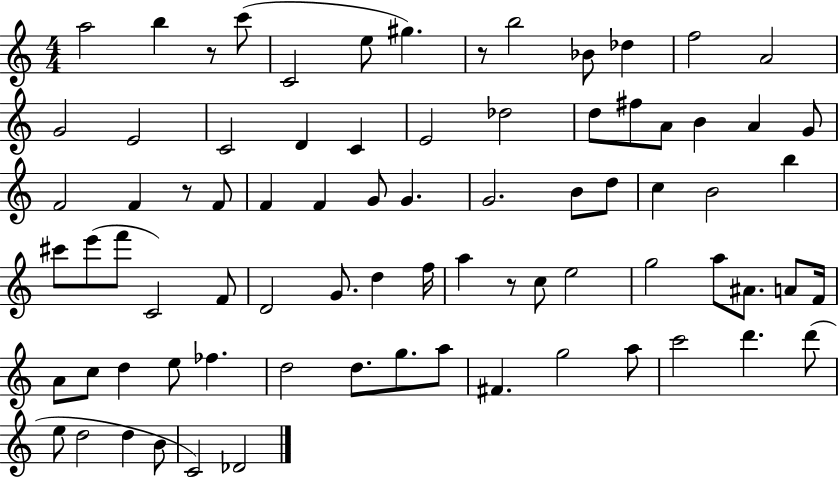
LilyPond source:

{
  \clef treble
  \numericTimeSignature
  \time 4/4
  \key c \major
  a''2 b''4 r8 c'''8( | c'2 e''8 gis''4.) | r8 b''2 bes'8 des''4 | f''2 a'2 | \break g'2 e'2 | c'2 d'4 c'4 | e'2 des''2 | d''8 fis''8 a'8 b'4 a'4 g'8 | \break f'2 f'4 r8 f'8 | f'4 f'4 g'8 g'4. | g'2. b'8 d''8 | c''4 b'2 b''4 | \break cis'''8 e'''8( f'''8 c'2) f'8 | d'2 g'8. d''4 f''16 | a''4 r8 c''8 e''2 | g''2 a''8 ais'8. a'8 f'16 | \break a'8 c''8 d''4 e''8 fes''4. | d''2 d''8. g''8. a''8 | fis'4. g''2 a''8 | c'''2 d'''4. d'''8( | \break e''8 d''2 d''4 b'8 | c'2) des'2 | \bar "|."
}